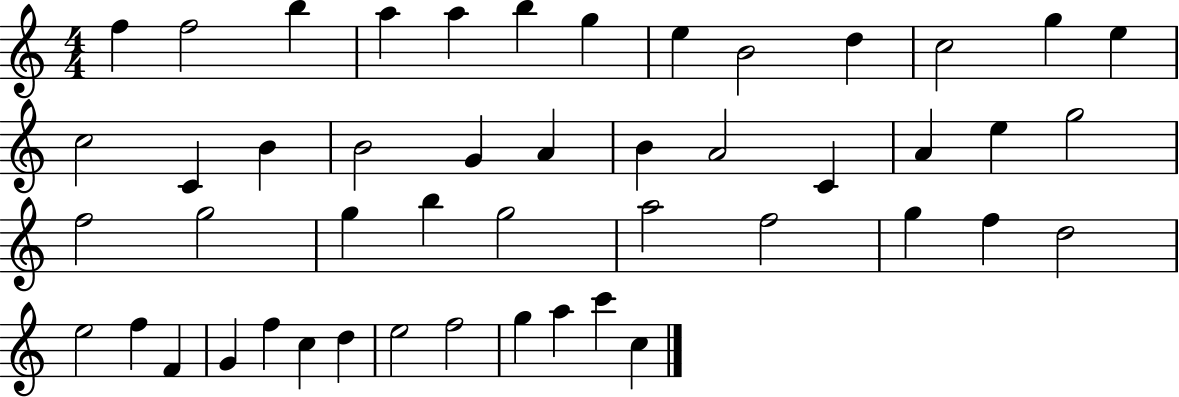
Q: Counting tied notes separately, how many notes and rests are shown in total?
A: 48